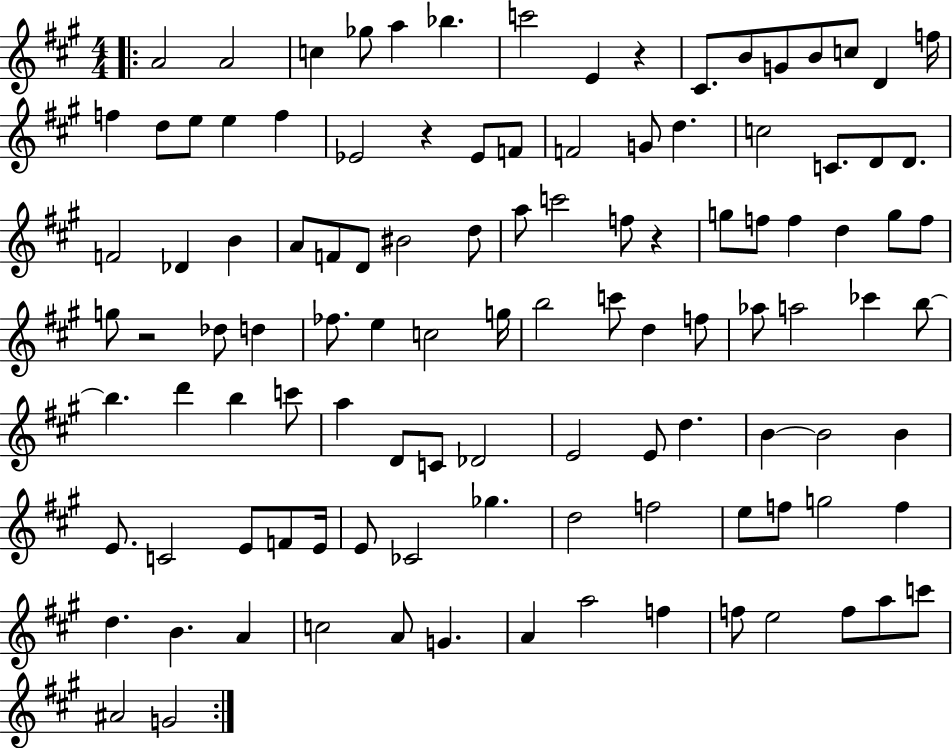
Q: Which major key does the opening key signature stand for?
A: A major